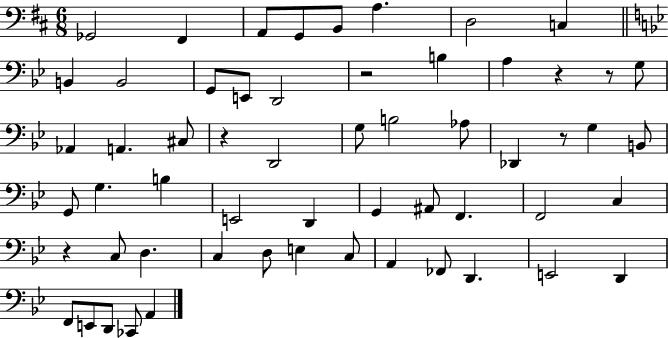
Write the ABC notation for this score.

X:1
T:
M:6/8
L:1/8
K:D clef=bass
_G,,4 F,,2 | A,, G,, B,, A,3 | D,4 =C,2 ||
K:Gm clef=bass
=B,,2 =B,,4 | G,, =E,, D,,4 | z4 =B,2 | A,2 z2 z G, |
_A,,2 =A,,3 ^C, | z2 D,,4 | G, =B,4 _A, | _D,,2 z G,2 =B,, |
G,, G,3 =B,2 | =E,,4 D,,2 | G,,2 ^A,, F,,3 | F,,4 C,2 |
z2 C, D,3 | C,2 D, =E,2 C, | A,,2 _F,, D,,3 | =E,,4 D,,2 |
F,, =E,, D,, _C,, A,,2 |]